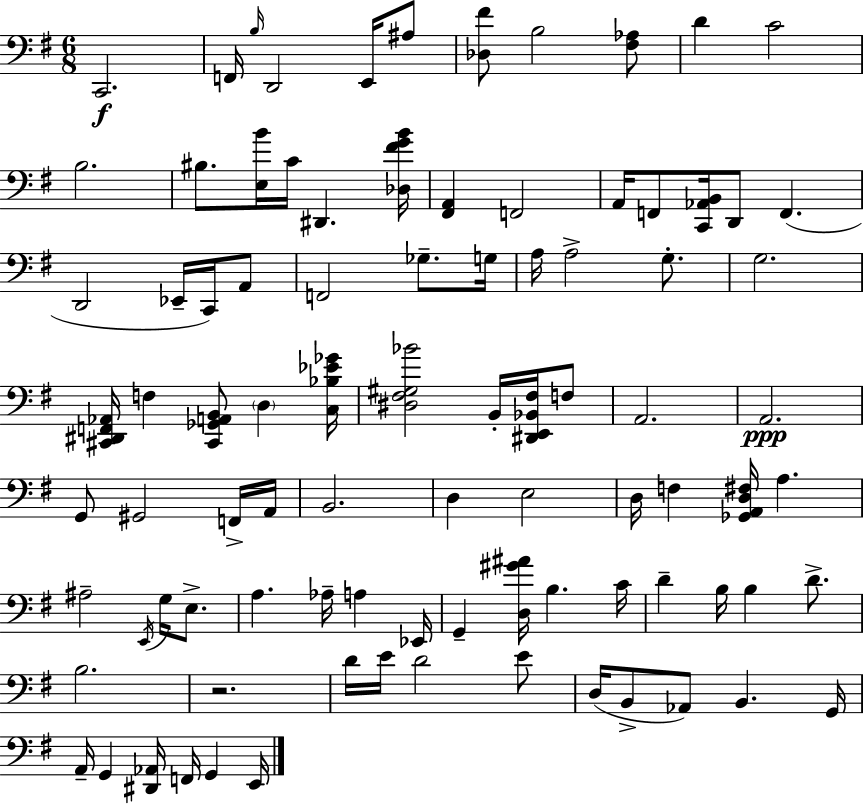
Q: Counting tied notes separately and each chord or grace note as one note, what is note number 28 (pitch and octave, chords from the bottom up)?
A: A2